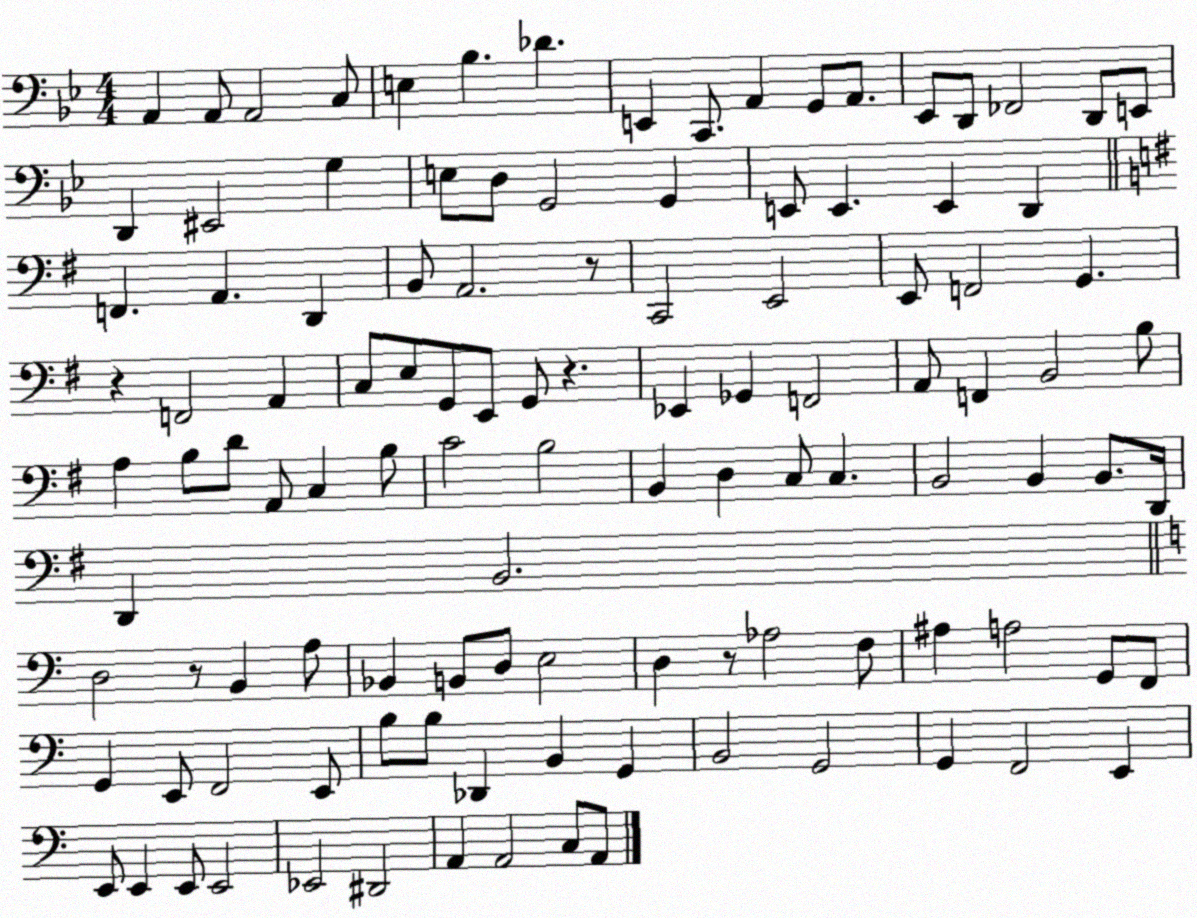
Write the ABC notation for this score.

X:1
T:
M:4/4
L:1/8
K:Bb clef=bass
A,,2 A,, A,,4 C, | =E,2 B,3 _D3 | =E,,2 C,,3/2 A,,2 G,, A,,3/2 | E,, D,, _F,,4 D,, =E,, |
D,,2 ^E,,4 G,2 | =E, D, G,,4 G,,2 | =E,, =E,,3 =E,,2 D,,2 ||
K:G clef=bass
=F,,3 A,,3 D,,2 | B,, A,,6 z | C,,4 E,,4 | E,, =F,,4 G,,3 |
z2 =F,,4 A,,2 | C, E, G,, E,, G,, z3 | _E,,2 _G,,2 =F,,4 | A,, =F,,2 B,,4 B, |
A,2 B, D A,, C,2 B, | C4 B,4 | B,,2 D,2 C, C,3 | B,,4 B,,2 B,,3/2 D,,/2 |
D,,2 B,,6 ||
K:Am clef=bass
D,4 z B,,2 A, | _B,,2 =B,, D, E,4 | D,2 z _A,4 F, | ^A,2 =A,4 G,, F,, |
G,,2 E,, F,,4 E,, | B, B, _D,,2 B,,2 G,,2 | B,,4 G,,4 | G,,2 F,,4 E,,2 |
E,, E,,2 E,, E,,4 | _E,,4 ^D,,4 | A,,2 A,,4 C, A,, |]